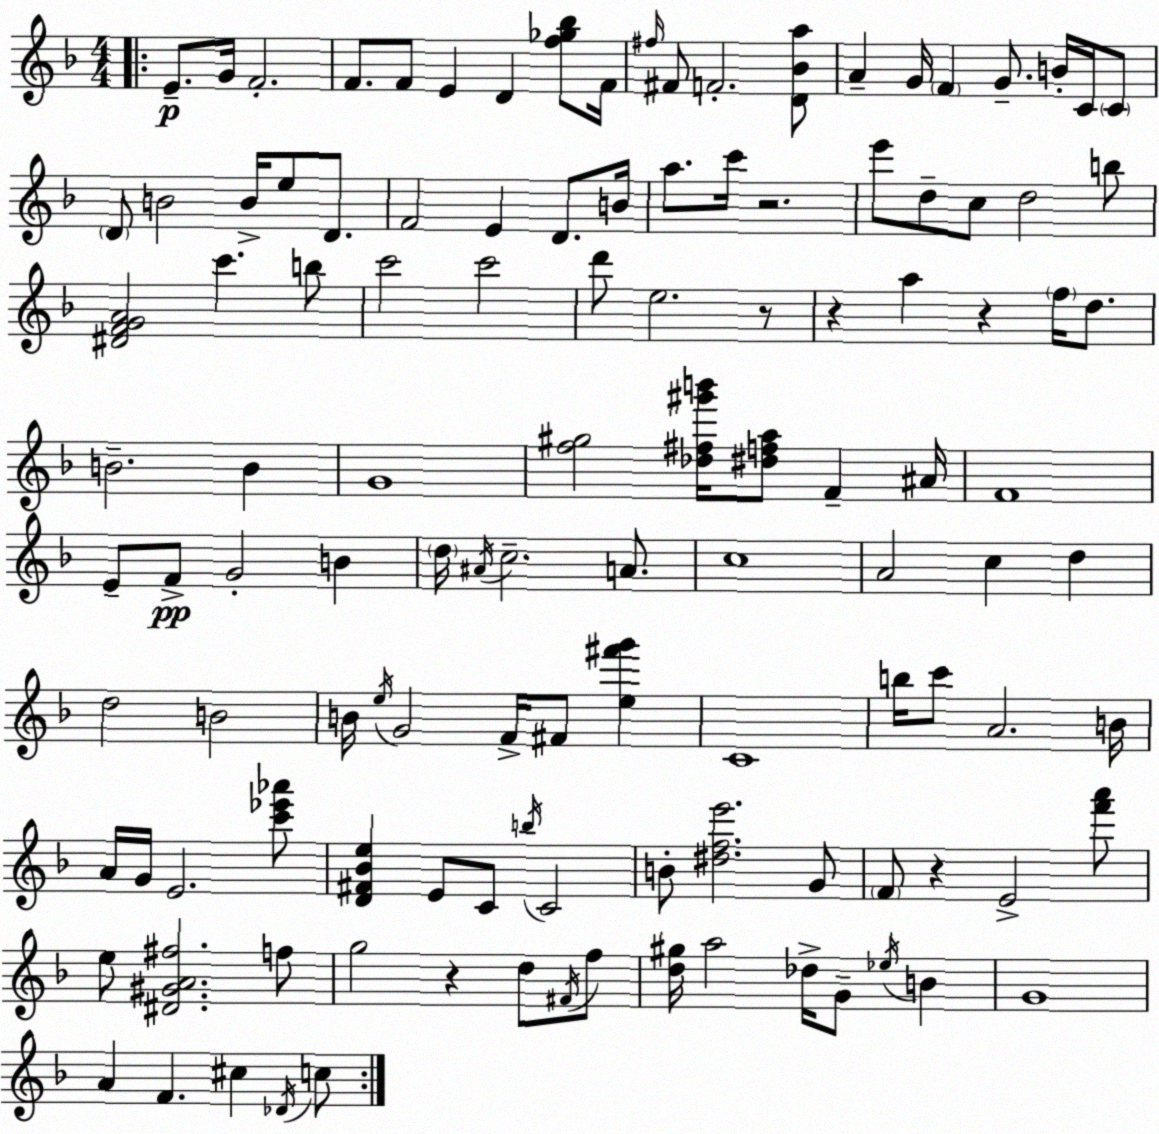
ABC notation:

X:1
T:
M:4/4
L:1/8
K:Dm
|: !p!!tenuto!E3/2 G/2 .F6 | F3/2 F E2 D2 [f_gb] F/2 | {^f/2} ^F .=F6 [DBa] | !tenuto!A2 G/2 F2 !tenuto!G3/2 .=B/2 C/2 C |
D =B4 !accent!=B/2 e D3/2 | F4 E2 D3/2 =B/2 | a3/2 c'/2 z6 | e' !tenuto!d c d4 =b |
[^DFGA]4 c'3 =b | c'4 c'4 | d' e6 z | z2 a2 z2 f/2 d3/2 |
!tenuto!=B6 =B2 | G8 | [f^g]4 [_d^f^g'=b']/2 [^d=fa] !tenuto!=F2 ^A/2 | F8 |
!tenuto!E !pp!!accent!F .G4 =B2 | d/2 {/^A/2} !tenuto!c6 =A3/2 | c8 | A4 c2 d2 |
d4 =B4 | =B/2 {/e/2} G4 !accent!F/2 ^F [e^f'g']2 | C8 | =b/2 c' A6 =B/2 |
A/2 G/2 E6 [c'_e'_a'] | [D^FBe]2 E C {/=b/2} C4 | .=B [^dfe']6 G | F z2 !accent!E4 [f'a'] |
e [^D^GA^f]6 =f | g4 z2 d {/^F/2} =f | [d^g]/2 a4 !accent!_d/2 !tenuto!=G {/_e/2} =B2 | G8 |
A2 F3 ^c2 {/_D/2} =c :|